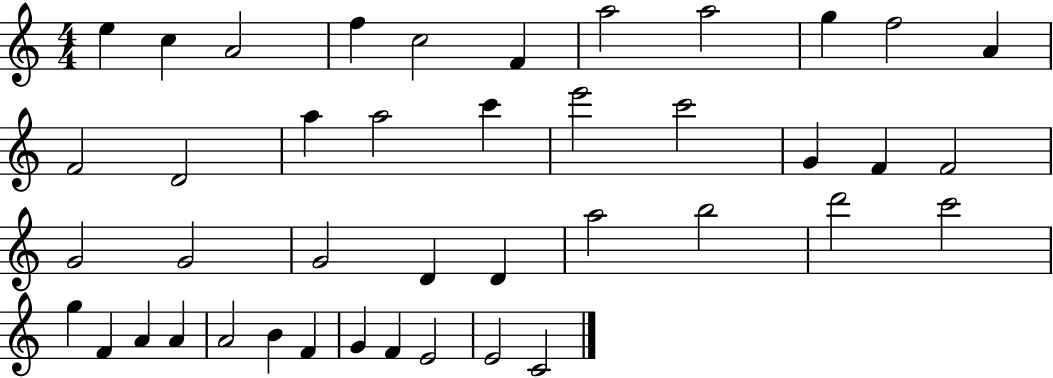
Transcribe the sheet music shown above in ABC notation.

X:1
T:
M:4/4
L:1/8
K:C
e2 c2 A4 | f2 c4 F2 | a4 a4 | g2 f4 A2 |
F4 D4 | a2 a4 c'2 | e'4 c'4 | G2 F2 F4 |
G4 G4 | G4 D2 D2 | a4 b4 | d'4 c'4 |
g2 F2 A2 A2 | A4 B2 F2 | G2 F2 E4 | E4 C4 |]